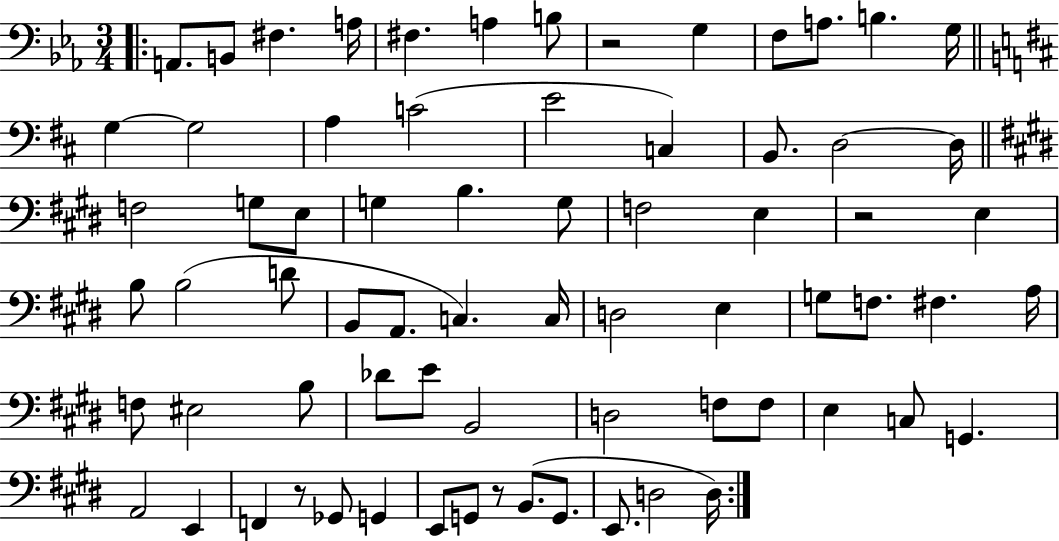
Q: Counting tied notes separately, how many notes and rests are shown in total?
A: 71